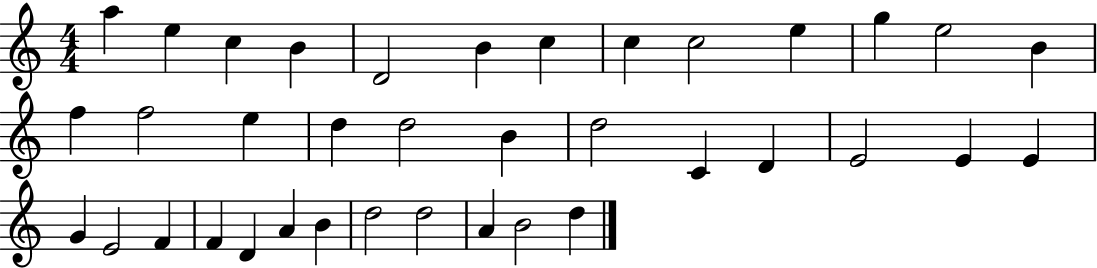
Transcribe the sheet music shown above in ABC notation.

X:1
T:
M:4/4
L:1/8
K:C
a2 e2 c2 B2 | D4 B2 c2 | c2 c4 e2 | g2 e4 B2 |
f2 f4 e2 | d2 d4 B2 | d4 C2 D2 | E4 E2 E2 |
G2 E4 F2 | F2 D2 A2 B2 | d4 d4 | A2 B4 d2 |]